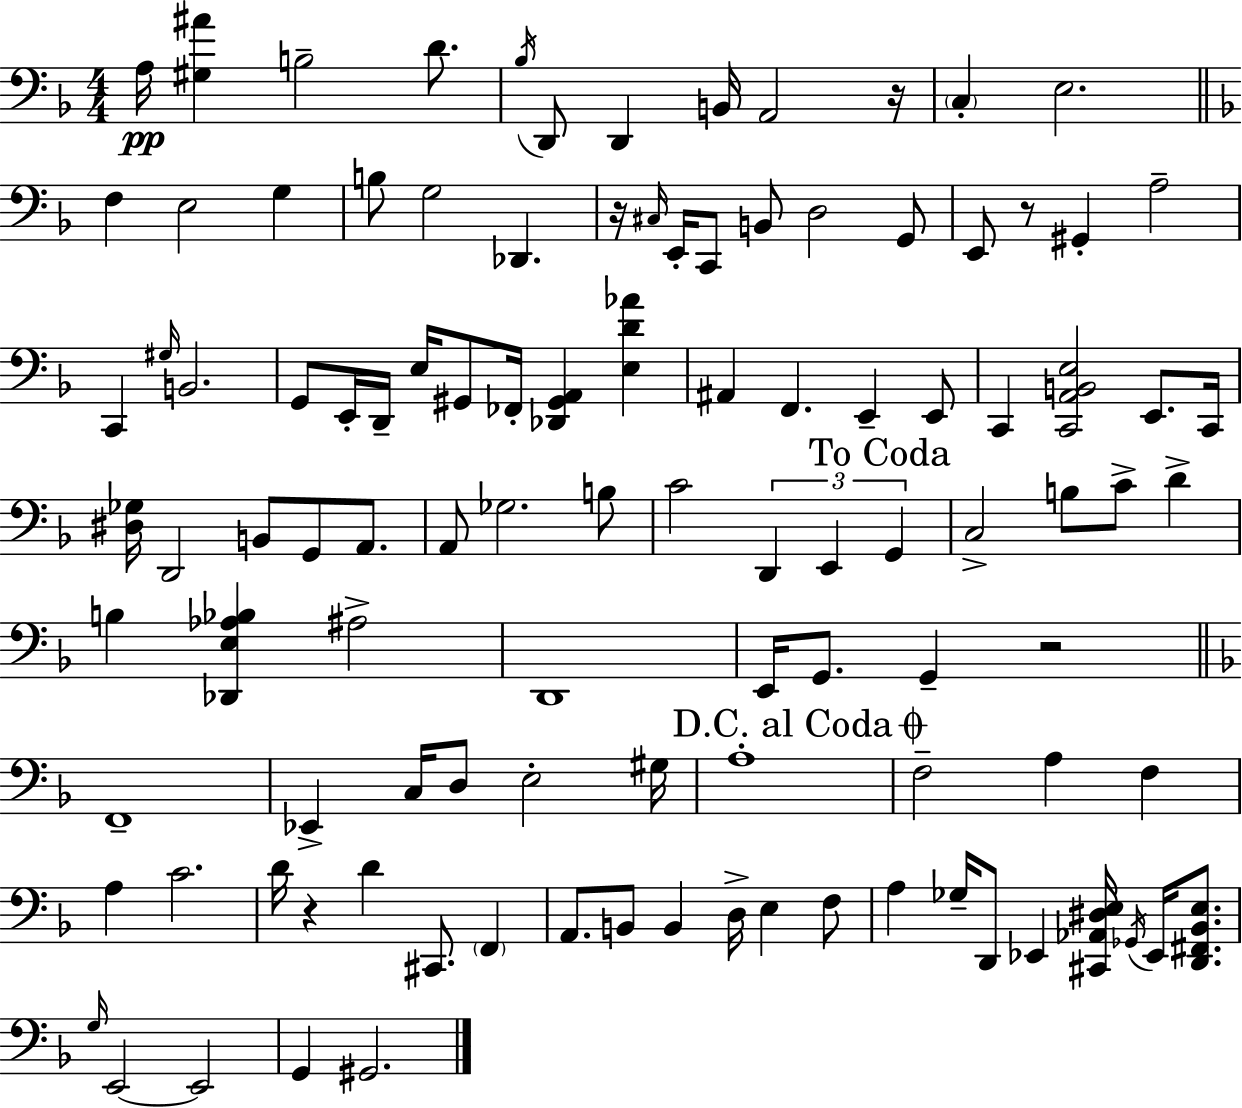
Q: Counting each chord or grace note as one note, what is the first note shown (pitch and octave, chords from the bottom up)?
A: A3